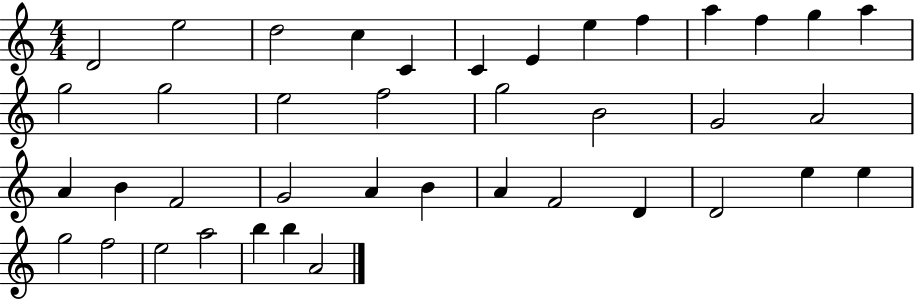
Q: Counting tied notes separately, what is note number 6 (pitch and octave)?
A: C4